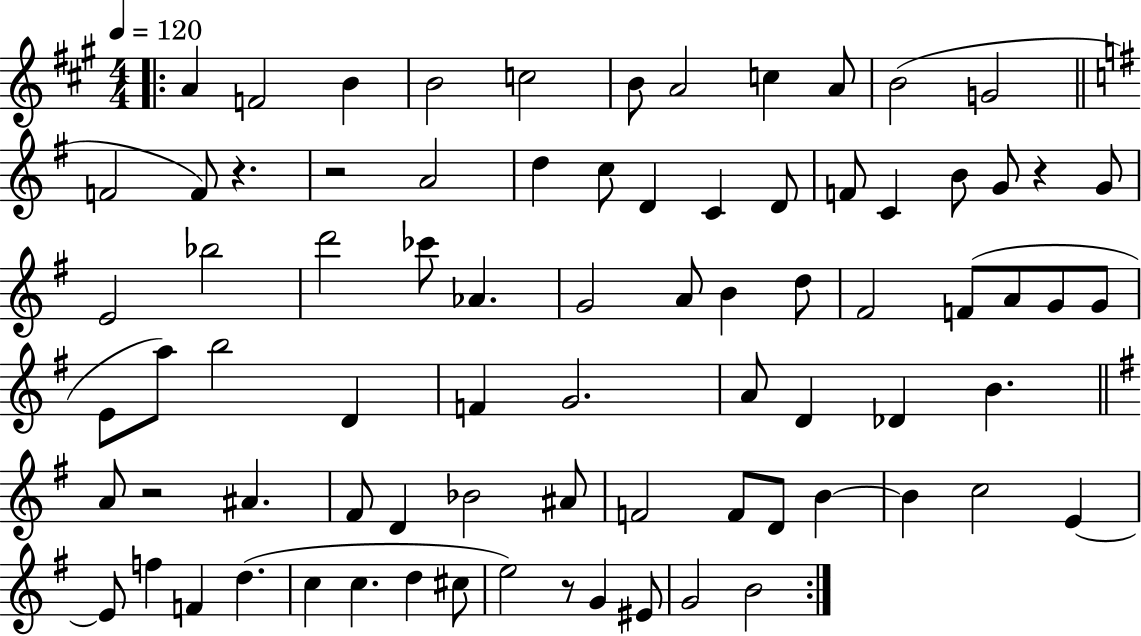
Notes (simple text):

A4/q F4/h B4/q B4/h C5/h B4/e A4/h C5/q A4/e B4/h G4/h F4/h F4/e R/q. R/h A4/h D5/q C5/e D4/q C4/q D4/e F4/e C4/q B4/e G4/e R/q G4/e E4/h Bb5/h D6/h Cb6/e Ab4/q. G4/h A4/e B4/q D5/e F#4/h F4/e A4/e G4/e G4/e E4/e A5/e B5/h D4/q F4/q G4/h. A4/e D4/q Db4/q B4/q. A4/e R/h A#4/q. F#4/e D4/q Bb4/h A#4/e F4/h F4/e D4/e B4/q B4/q C5/h E4/q E4/e F5/q F4/q D5/q. C5/q C5/q. D5/q C#5/e E5/h R/e G4/q E#4/e G4/h B4/h